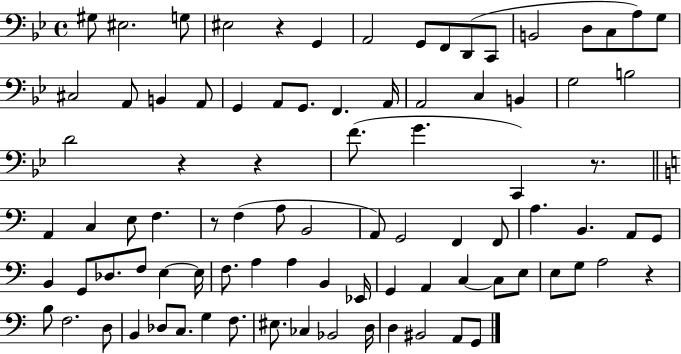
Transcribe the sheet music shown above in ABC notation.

X:1
T:
M:C
L:1/8
K:Bb clef=bass
^G, ^E,6 =G, | ^E,4 z2 G,,2 | A,,4 G,, F,, (D,, C,, | =B,,4 D, C, A,) G, |
^C,4 A,, =B,,2 A,, | G,,2 A,, G,,3/2 F,,3 A,,/2 | A,,4 C,2 =B,,2 | G,4 =B,4 |
D4 z2 z2 | (F3/2 G3 C,,2) z3/2 ||
K:C clef=bass
A,,2 C,2 E, F,3 | z (F,2 A, B,,4 | A,,) G,,4 F,,2 F,, | A,3 B,,3 A,, G,, |
B,,2 G,, _D,3/2 F, E,2- E,/2 | F,3/2 A,2 A,2 B,,2 _E,,/2 | G,,2 A,,2 C,2- C, E, | E, G, A,4 z2 |
B, F,6 D, | B,,2 _D, C,3/2 G,2 F,3/2 | ^E,3/2 _C,2 _B,,4 D,/2 | D,2 ^B,,4 A,, G,, |]